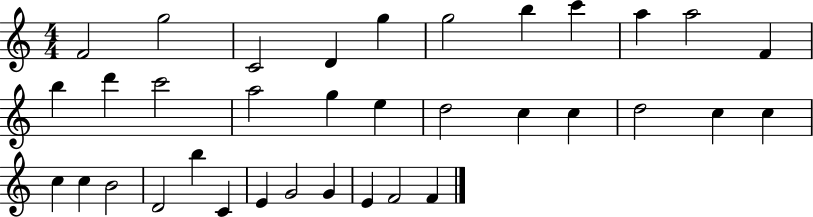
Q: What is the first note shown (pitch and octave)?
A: F4